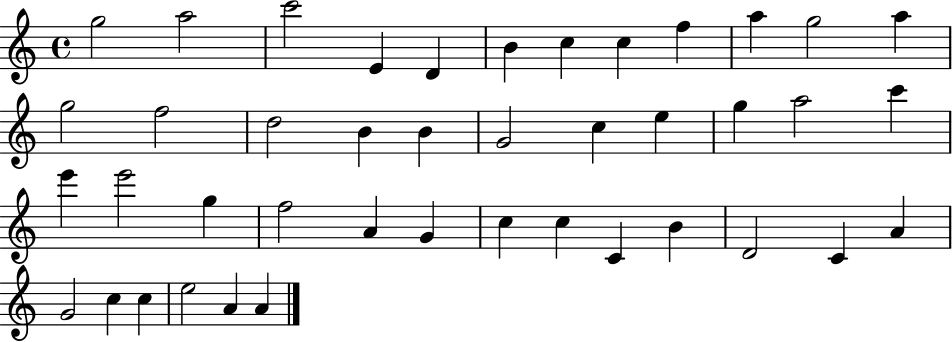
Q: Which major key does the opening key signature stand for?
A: C major